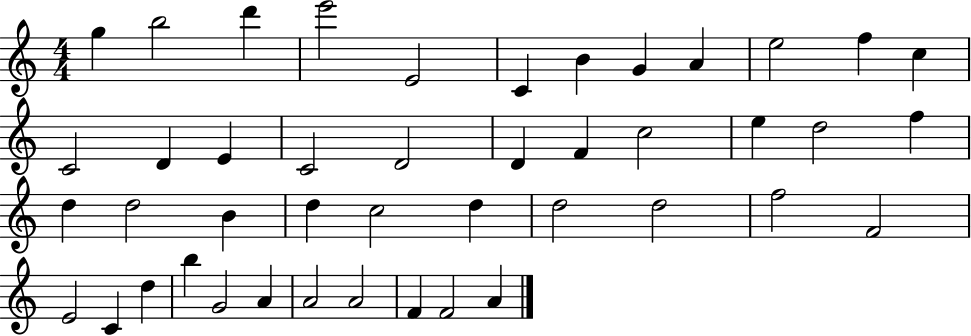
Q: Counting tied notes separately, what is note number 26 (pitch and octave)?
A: B4